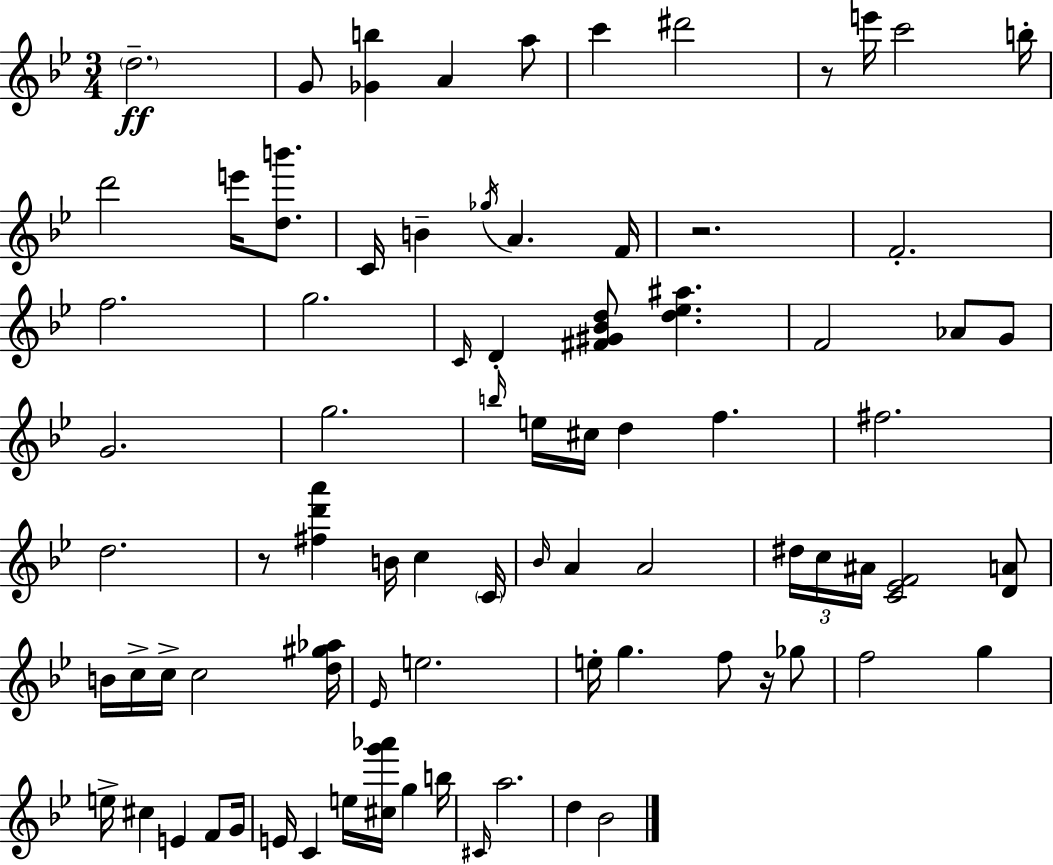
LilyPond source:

{
  \clef treble
  \numericTimeSignature
  \time 3/4
  \key bes \major
  \parenthesize d''2.--\ff | g'8 <ges' b''>4 a'4 a''8 | c'''4 dis'''2 | r8 e'''16 c'''2 b''16-. | \break d'''2 e'''16 <d'' b'''>8. | c'16 b'4-- \acciaccatura { ges''16 } a'4. f'16 | r2. | f'2.-. | \break f''2. | g''2. | \grace { c'16 } d'4-. <fis' gis' bes' d''>8 <d'' ees'' ais''>4. | f'2 aes'8 g'8 | \break g'2. | g''2. | \grace { b''16 } e''16 cis''16 d''4 f''4. | fis''2. | \break d''2. | r8 <fis'' d''' a'''>4 b'16 c''4 \parenthesize c'16 | \grace { bes'16 } a'4 a'2 | \tuplet 3/2 { dis''16 c''16 ais'16 } <c' ees' f'>2 <d' a'>8 | \break b'16 c''16-> c''16-> c''2 <d'' gis'' aes''>16 | \grace { ees'16 } e''2. | e''16-. g''4. f''8 r16 ges''8 | f''2 g''4 | \break e''16-> cis''4 e'4 f'8 g'16 | e'16 c'4 e''16 <cis'' g''' aes'''>16 g''4 b''16 | \grace { cis'16 } a''2. | d''4 bes'2 | \break \bar "|."
}